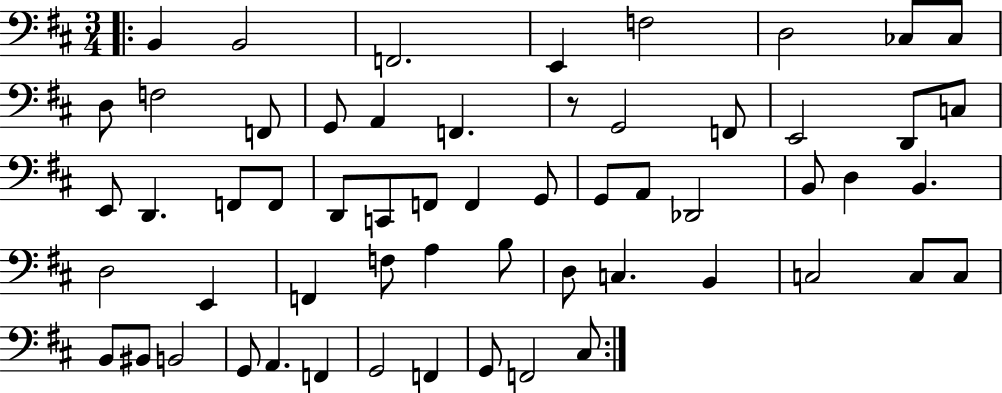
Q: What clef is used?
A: bass